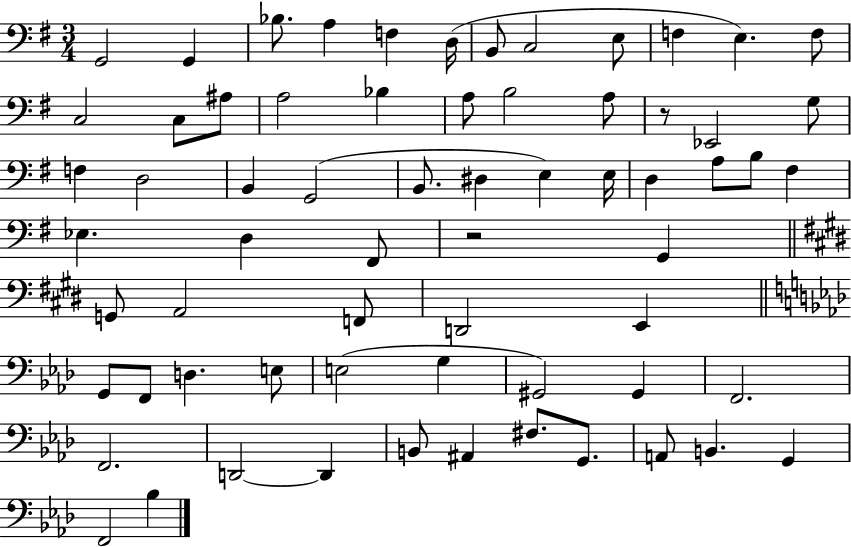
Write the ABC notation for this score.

X:1
T:
M:3/4
L:1/8
K:G clef=bass
G,,4 G,,2 | _B,3/2 A,2 =F,2 (D,/2 | B,, C,4 E, | =F,2 E,3) =F, |
C,4 C, ^A, | A,4 _B,2 | A, B,4 A, | z _E,,4 G, |
=F,2 D,4 | B,,2 (G,,4 | B,,3/2 ^D,2 E,2) E,/2 | D,2 A, B, F,2 |
_E,3 D,2 F,, | z4 G,,2 ||
K:E clef=bass
=G,, A,,4 =F,, | =D,,4 E,,2 ||
K:Fm clef=bass
G,, F,, =D,3 =E, | (=E,4 G,2 | ^G,,4) ^G,,2 | F,,6 |
F,,6 | =D,,4- =D,,2 | =B,, ^A,,2 ^F,3/2 G,,3/2 | =A,, =B,,3 G,,2 |
F,,4 B,2 |]